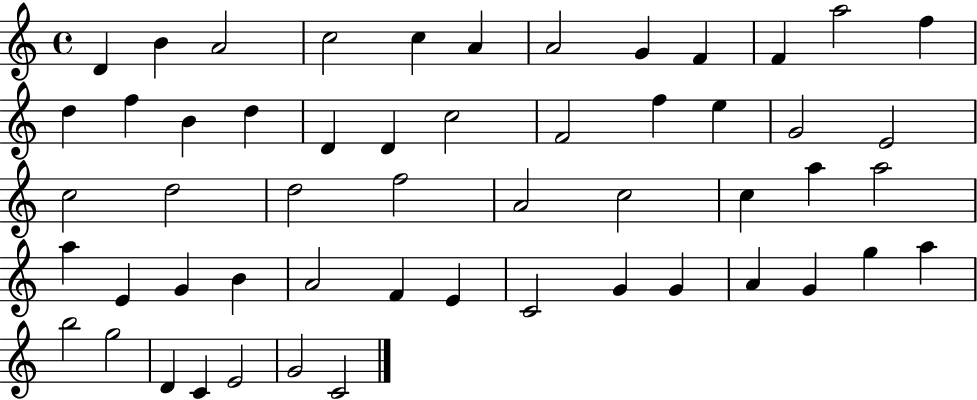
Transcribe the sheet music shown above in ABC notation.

X:1
T:
M:C
L:1/8
K:C
D2 B2 A4 | c4 c2 A2 | A4 G2 F2 | F2 a4 f2 |
d2 f2 B2 d2 | D2 D2 c4 | F4 f2 e2 | G4 E4 |
c4 d4 | d4 f4 | A4 c4 | c2 a2 a4 |
a2 E2 G2 B2 | A4 F2 E2 | C4 G2 G2 | A2 G2 g2 a2 |
b4 g4 | D2 C2 E4 | G4 C4 |]